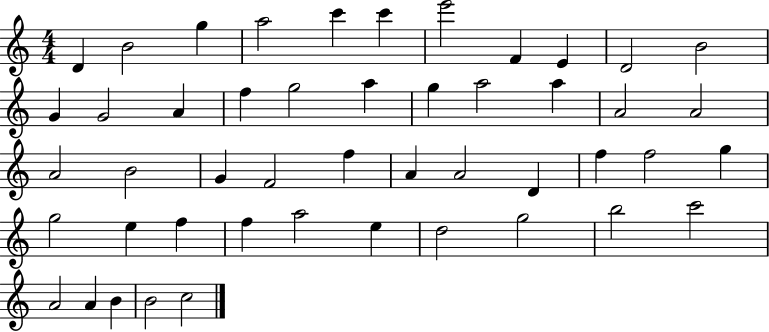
D4/q B4/h G5/q A5/h C6/q C6/q E6/h F4/q E4/q D4/h B4/h G4/q G4/h A4/q F5/q G5/h A5/q G5/q A5/h A5/q A4/h A4/h A4/h B4/h G4/q F4/h F5/q A4/q A4/h D4/q F5/q F5/h G5/q G5/h E5/q F5/q F5/q A5/h E5/q D5/h G5/h B5/h C6/h A4/h A4/q B4/q B4/h C5/h